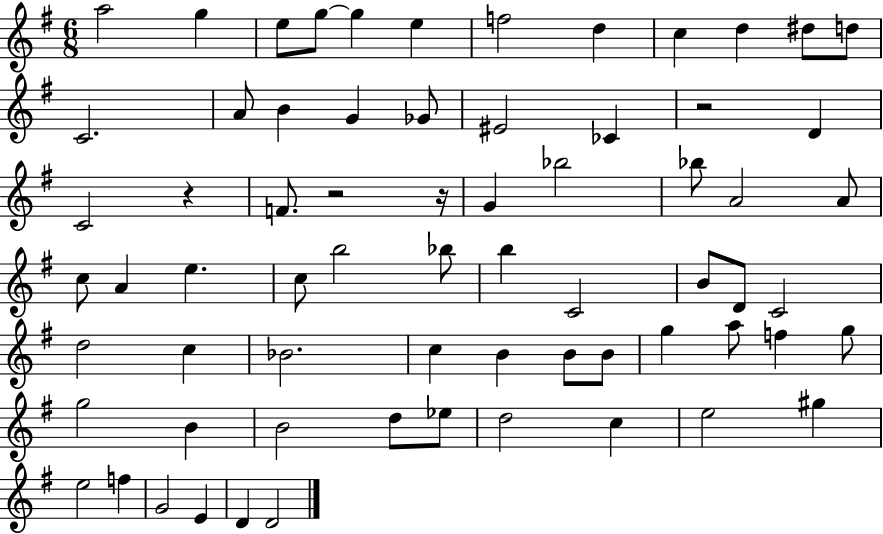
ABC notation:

X:1
T:
M:6/8
L:1/8
K:G
a4 g2 | e g- g2 e2 | =f4 d2 | c2 d2 ^d =d |
C6 | A B2 G2 _G | ^E4 _C2 | z4 D2 |
C4 z2 | =F3/2 z4 z/2 | G2 _b4 | _b A4 A |
c A2 e3 | c b4 _b | b2 C4 | B D C4 |
d4 c2 | _B6 | c2 B2 B B | g2 a =f2 g |
g4 B2 | B4 d _e | d4 c2 | e4 ^g2 |
e4 =f2 | G4 E2 | D2 D4 |]